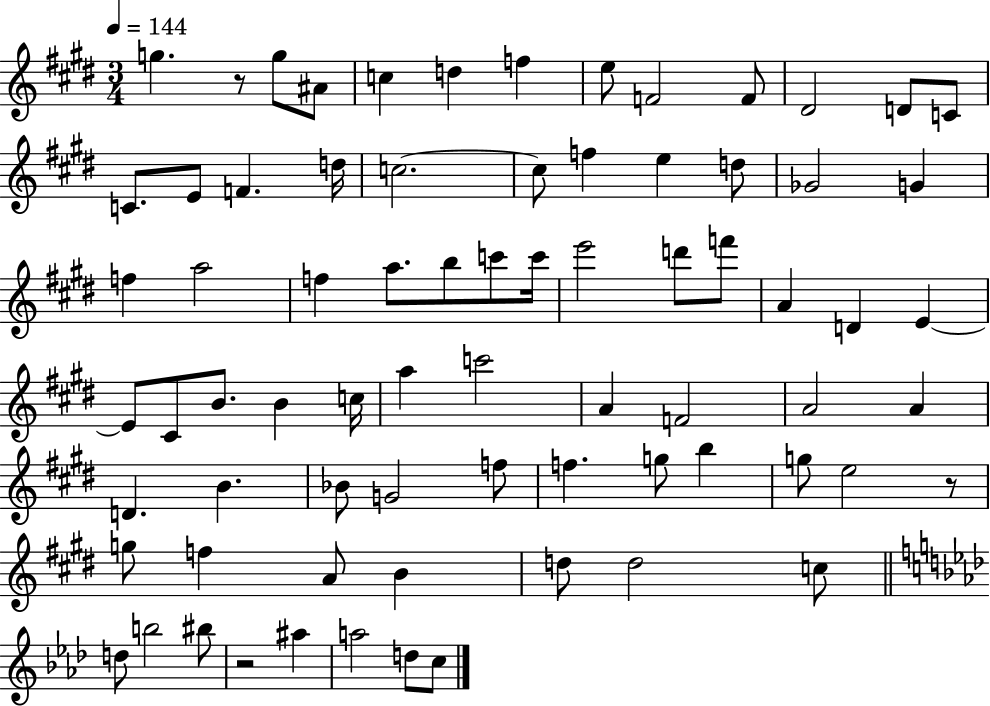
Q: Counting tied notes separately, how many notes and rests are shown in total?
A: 74